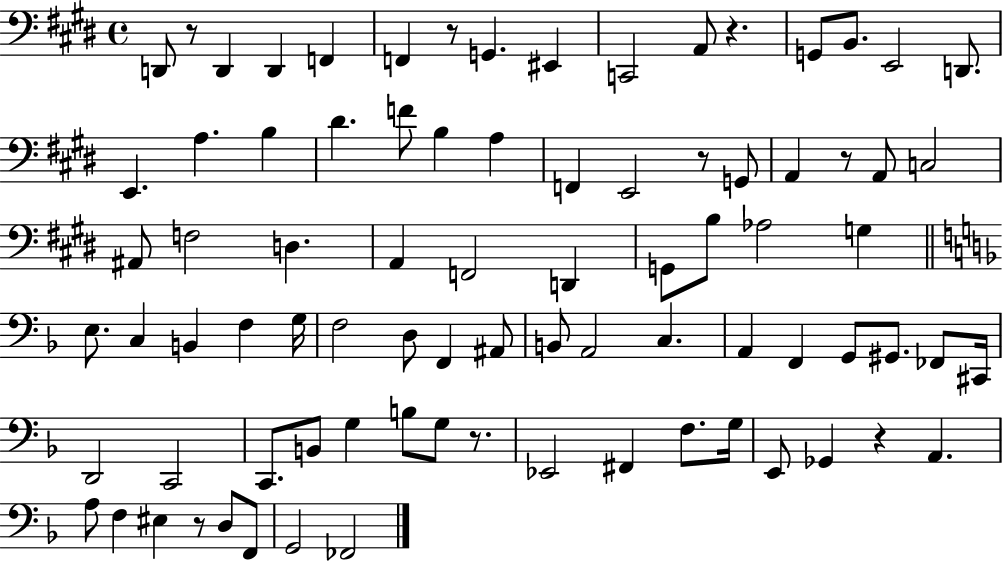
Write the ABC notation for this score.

X:1
T:
M:C
L:1/8
K:E clef=bass
=D,, z =D,,2 =D,,2 =F,,2 | =F,,2 z =G,,3 ^E,,2 | =C,,4 A,, z3 | =G,, B,,3/2 E,,4 =D,,3/2 |
E,,3 A,3 B,2 | D3 =F B,2 A,2 | =F,,2 E,,4 z =G,, | A,,2 z A,, =C,4 |
^A,, =F,4 =D,3 | A,,2 =F,,4 =D,,2 | =G,, B, _A,4 =G,2 ||
K:F clef=bass
E,3/2 C,2 =B,,2 F,2 G,/2 | F,4 D, F,,2 ^A,, | =B,, A,,4 C,3 | A,,2 F,,2 G,, ^G,,3/2 _F,, ^C,,/2 |
D,,4 C,,4 | C,,3/2 =B,, G,2 =B, G, z3/2 | _E,,4 ^F,,2 =F,3/2 G,/2 | E,, _G,,2 z2 A,,3 |
A, F,2 ^E,2 z D, F,, | G,,4 _F,,4 |]